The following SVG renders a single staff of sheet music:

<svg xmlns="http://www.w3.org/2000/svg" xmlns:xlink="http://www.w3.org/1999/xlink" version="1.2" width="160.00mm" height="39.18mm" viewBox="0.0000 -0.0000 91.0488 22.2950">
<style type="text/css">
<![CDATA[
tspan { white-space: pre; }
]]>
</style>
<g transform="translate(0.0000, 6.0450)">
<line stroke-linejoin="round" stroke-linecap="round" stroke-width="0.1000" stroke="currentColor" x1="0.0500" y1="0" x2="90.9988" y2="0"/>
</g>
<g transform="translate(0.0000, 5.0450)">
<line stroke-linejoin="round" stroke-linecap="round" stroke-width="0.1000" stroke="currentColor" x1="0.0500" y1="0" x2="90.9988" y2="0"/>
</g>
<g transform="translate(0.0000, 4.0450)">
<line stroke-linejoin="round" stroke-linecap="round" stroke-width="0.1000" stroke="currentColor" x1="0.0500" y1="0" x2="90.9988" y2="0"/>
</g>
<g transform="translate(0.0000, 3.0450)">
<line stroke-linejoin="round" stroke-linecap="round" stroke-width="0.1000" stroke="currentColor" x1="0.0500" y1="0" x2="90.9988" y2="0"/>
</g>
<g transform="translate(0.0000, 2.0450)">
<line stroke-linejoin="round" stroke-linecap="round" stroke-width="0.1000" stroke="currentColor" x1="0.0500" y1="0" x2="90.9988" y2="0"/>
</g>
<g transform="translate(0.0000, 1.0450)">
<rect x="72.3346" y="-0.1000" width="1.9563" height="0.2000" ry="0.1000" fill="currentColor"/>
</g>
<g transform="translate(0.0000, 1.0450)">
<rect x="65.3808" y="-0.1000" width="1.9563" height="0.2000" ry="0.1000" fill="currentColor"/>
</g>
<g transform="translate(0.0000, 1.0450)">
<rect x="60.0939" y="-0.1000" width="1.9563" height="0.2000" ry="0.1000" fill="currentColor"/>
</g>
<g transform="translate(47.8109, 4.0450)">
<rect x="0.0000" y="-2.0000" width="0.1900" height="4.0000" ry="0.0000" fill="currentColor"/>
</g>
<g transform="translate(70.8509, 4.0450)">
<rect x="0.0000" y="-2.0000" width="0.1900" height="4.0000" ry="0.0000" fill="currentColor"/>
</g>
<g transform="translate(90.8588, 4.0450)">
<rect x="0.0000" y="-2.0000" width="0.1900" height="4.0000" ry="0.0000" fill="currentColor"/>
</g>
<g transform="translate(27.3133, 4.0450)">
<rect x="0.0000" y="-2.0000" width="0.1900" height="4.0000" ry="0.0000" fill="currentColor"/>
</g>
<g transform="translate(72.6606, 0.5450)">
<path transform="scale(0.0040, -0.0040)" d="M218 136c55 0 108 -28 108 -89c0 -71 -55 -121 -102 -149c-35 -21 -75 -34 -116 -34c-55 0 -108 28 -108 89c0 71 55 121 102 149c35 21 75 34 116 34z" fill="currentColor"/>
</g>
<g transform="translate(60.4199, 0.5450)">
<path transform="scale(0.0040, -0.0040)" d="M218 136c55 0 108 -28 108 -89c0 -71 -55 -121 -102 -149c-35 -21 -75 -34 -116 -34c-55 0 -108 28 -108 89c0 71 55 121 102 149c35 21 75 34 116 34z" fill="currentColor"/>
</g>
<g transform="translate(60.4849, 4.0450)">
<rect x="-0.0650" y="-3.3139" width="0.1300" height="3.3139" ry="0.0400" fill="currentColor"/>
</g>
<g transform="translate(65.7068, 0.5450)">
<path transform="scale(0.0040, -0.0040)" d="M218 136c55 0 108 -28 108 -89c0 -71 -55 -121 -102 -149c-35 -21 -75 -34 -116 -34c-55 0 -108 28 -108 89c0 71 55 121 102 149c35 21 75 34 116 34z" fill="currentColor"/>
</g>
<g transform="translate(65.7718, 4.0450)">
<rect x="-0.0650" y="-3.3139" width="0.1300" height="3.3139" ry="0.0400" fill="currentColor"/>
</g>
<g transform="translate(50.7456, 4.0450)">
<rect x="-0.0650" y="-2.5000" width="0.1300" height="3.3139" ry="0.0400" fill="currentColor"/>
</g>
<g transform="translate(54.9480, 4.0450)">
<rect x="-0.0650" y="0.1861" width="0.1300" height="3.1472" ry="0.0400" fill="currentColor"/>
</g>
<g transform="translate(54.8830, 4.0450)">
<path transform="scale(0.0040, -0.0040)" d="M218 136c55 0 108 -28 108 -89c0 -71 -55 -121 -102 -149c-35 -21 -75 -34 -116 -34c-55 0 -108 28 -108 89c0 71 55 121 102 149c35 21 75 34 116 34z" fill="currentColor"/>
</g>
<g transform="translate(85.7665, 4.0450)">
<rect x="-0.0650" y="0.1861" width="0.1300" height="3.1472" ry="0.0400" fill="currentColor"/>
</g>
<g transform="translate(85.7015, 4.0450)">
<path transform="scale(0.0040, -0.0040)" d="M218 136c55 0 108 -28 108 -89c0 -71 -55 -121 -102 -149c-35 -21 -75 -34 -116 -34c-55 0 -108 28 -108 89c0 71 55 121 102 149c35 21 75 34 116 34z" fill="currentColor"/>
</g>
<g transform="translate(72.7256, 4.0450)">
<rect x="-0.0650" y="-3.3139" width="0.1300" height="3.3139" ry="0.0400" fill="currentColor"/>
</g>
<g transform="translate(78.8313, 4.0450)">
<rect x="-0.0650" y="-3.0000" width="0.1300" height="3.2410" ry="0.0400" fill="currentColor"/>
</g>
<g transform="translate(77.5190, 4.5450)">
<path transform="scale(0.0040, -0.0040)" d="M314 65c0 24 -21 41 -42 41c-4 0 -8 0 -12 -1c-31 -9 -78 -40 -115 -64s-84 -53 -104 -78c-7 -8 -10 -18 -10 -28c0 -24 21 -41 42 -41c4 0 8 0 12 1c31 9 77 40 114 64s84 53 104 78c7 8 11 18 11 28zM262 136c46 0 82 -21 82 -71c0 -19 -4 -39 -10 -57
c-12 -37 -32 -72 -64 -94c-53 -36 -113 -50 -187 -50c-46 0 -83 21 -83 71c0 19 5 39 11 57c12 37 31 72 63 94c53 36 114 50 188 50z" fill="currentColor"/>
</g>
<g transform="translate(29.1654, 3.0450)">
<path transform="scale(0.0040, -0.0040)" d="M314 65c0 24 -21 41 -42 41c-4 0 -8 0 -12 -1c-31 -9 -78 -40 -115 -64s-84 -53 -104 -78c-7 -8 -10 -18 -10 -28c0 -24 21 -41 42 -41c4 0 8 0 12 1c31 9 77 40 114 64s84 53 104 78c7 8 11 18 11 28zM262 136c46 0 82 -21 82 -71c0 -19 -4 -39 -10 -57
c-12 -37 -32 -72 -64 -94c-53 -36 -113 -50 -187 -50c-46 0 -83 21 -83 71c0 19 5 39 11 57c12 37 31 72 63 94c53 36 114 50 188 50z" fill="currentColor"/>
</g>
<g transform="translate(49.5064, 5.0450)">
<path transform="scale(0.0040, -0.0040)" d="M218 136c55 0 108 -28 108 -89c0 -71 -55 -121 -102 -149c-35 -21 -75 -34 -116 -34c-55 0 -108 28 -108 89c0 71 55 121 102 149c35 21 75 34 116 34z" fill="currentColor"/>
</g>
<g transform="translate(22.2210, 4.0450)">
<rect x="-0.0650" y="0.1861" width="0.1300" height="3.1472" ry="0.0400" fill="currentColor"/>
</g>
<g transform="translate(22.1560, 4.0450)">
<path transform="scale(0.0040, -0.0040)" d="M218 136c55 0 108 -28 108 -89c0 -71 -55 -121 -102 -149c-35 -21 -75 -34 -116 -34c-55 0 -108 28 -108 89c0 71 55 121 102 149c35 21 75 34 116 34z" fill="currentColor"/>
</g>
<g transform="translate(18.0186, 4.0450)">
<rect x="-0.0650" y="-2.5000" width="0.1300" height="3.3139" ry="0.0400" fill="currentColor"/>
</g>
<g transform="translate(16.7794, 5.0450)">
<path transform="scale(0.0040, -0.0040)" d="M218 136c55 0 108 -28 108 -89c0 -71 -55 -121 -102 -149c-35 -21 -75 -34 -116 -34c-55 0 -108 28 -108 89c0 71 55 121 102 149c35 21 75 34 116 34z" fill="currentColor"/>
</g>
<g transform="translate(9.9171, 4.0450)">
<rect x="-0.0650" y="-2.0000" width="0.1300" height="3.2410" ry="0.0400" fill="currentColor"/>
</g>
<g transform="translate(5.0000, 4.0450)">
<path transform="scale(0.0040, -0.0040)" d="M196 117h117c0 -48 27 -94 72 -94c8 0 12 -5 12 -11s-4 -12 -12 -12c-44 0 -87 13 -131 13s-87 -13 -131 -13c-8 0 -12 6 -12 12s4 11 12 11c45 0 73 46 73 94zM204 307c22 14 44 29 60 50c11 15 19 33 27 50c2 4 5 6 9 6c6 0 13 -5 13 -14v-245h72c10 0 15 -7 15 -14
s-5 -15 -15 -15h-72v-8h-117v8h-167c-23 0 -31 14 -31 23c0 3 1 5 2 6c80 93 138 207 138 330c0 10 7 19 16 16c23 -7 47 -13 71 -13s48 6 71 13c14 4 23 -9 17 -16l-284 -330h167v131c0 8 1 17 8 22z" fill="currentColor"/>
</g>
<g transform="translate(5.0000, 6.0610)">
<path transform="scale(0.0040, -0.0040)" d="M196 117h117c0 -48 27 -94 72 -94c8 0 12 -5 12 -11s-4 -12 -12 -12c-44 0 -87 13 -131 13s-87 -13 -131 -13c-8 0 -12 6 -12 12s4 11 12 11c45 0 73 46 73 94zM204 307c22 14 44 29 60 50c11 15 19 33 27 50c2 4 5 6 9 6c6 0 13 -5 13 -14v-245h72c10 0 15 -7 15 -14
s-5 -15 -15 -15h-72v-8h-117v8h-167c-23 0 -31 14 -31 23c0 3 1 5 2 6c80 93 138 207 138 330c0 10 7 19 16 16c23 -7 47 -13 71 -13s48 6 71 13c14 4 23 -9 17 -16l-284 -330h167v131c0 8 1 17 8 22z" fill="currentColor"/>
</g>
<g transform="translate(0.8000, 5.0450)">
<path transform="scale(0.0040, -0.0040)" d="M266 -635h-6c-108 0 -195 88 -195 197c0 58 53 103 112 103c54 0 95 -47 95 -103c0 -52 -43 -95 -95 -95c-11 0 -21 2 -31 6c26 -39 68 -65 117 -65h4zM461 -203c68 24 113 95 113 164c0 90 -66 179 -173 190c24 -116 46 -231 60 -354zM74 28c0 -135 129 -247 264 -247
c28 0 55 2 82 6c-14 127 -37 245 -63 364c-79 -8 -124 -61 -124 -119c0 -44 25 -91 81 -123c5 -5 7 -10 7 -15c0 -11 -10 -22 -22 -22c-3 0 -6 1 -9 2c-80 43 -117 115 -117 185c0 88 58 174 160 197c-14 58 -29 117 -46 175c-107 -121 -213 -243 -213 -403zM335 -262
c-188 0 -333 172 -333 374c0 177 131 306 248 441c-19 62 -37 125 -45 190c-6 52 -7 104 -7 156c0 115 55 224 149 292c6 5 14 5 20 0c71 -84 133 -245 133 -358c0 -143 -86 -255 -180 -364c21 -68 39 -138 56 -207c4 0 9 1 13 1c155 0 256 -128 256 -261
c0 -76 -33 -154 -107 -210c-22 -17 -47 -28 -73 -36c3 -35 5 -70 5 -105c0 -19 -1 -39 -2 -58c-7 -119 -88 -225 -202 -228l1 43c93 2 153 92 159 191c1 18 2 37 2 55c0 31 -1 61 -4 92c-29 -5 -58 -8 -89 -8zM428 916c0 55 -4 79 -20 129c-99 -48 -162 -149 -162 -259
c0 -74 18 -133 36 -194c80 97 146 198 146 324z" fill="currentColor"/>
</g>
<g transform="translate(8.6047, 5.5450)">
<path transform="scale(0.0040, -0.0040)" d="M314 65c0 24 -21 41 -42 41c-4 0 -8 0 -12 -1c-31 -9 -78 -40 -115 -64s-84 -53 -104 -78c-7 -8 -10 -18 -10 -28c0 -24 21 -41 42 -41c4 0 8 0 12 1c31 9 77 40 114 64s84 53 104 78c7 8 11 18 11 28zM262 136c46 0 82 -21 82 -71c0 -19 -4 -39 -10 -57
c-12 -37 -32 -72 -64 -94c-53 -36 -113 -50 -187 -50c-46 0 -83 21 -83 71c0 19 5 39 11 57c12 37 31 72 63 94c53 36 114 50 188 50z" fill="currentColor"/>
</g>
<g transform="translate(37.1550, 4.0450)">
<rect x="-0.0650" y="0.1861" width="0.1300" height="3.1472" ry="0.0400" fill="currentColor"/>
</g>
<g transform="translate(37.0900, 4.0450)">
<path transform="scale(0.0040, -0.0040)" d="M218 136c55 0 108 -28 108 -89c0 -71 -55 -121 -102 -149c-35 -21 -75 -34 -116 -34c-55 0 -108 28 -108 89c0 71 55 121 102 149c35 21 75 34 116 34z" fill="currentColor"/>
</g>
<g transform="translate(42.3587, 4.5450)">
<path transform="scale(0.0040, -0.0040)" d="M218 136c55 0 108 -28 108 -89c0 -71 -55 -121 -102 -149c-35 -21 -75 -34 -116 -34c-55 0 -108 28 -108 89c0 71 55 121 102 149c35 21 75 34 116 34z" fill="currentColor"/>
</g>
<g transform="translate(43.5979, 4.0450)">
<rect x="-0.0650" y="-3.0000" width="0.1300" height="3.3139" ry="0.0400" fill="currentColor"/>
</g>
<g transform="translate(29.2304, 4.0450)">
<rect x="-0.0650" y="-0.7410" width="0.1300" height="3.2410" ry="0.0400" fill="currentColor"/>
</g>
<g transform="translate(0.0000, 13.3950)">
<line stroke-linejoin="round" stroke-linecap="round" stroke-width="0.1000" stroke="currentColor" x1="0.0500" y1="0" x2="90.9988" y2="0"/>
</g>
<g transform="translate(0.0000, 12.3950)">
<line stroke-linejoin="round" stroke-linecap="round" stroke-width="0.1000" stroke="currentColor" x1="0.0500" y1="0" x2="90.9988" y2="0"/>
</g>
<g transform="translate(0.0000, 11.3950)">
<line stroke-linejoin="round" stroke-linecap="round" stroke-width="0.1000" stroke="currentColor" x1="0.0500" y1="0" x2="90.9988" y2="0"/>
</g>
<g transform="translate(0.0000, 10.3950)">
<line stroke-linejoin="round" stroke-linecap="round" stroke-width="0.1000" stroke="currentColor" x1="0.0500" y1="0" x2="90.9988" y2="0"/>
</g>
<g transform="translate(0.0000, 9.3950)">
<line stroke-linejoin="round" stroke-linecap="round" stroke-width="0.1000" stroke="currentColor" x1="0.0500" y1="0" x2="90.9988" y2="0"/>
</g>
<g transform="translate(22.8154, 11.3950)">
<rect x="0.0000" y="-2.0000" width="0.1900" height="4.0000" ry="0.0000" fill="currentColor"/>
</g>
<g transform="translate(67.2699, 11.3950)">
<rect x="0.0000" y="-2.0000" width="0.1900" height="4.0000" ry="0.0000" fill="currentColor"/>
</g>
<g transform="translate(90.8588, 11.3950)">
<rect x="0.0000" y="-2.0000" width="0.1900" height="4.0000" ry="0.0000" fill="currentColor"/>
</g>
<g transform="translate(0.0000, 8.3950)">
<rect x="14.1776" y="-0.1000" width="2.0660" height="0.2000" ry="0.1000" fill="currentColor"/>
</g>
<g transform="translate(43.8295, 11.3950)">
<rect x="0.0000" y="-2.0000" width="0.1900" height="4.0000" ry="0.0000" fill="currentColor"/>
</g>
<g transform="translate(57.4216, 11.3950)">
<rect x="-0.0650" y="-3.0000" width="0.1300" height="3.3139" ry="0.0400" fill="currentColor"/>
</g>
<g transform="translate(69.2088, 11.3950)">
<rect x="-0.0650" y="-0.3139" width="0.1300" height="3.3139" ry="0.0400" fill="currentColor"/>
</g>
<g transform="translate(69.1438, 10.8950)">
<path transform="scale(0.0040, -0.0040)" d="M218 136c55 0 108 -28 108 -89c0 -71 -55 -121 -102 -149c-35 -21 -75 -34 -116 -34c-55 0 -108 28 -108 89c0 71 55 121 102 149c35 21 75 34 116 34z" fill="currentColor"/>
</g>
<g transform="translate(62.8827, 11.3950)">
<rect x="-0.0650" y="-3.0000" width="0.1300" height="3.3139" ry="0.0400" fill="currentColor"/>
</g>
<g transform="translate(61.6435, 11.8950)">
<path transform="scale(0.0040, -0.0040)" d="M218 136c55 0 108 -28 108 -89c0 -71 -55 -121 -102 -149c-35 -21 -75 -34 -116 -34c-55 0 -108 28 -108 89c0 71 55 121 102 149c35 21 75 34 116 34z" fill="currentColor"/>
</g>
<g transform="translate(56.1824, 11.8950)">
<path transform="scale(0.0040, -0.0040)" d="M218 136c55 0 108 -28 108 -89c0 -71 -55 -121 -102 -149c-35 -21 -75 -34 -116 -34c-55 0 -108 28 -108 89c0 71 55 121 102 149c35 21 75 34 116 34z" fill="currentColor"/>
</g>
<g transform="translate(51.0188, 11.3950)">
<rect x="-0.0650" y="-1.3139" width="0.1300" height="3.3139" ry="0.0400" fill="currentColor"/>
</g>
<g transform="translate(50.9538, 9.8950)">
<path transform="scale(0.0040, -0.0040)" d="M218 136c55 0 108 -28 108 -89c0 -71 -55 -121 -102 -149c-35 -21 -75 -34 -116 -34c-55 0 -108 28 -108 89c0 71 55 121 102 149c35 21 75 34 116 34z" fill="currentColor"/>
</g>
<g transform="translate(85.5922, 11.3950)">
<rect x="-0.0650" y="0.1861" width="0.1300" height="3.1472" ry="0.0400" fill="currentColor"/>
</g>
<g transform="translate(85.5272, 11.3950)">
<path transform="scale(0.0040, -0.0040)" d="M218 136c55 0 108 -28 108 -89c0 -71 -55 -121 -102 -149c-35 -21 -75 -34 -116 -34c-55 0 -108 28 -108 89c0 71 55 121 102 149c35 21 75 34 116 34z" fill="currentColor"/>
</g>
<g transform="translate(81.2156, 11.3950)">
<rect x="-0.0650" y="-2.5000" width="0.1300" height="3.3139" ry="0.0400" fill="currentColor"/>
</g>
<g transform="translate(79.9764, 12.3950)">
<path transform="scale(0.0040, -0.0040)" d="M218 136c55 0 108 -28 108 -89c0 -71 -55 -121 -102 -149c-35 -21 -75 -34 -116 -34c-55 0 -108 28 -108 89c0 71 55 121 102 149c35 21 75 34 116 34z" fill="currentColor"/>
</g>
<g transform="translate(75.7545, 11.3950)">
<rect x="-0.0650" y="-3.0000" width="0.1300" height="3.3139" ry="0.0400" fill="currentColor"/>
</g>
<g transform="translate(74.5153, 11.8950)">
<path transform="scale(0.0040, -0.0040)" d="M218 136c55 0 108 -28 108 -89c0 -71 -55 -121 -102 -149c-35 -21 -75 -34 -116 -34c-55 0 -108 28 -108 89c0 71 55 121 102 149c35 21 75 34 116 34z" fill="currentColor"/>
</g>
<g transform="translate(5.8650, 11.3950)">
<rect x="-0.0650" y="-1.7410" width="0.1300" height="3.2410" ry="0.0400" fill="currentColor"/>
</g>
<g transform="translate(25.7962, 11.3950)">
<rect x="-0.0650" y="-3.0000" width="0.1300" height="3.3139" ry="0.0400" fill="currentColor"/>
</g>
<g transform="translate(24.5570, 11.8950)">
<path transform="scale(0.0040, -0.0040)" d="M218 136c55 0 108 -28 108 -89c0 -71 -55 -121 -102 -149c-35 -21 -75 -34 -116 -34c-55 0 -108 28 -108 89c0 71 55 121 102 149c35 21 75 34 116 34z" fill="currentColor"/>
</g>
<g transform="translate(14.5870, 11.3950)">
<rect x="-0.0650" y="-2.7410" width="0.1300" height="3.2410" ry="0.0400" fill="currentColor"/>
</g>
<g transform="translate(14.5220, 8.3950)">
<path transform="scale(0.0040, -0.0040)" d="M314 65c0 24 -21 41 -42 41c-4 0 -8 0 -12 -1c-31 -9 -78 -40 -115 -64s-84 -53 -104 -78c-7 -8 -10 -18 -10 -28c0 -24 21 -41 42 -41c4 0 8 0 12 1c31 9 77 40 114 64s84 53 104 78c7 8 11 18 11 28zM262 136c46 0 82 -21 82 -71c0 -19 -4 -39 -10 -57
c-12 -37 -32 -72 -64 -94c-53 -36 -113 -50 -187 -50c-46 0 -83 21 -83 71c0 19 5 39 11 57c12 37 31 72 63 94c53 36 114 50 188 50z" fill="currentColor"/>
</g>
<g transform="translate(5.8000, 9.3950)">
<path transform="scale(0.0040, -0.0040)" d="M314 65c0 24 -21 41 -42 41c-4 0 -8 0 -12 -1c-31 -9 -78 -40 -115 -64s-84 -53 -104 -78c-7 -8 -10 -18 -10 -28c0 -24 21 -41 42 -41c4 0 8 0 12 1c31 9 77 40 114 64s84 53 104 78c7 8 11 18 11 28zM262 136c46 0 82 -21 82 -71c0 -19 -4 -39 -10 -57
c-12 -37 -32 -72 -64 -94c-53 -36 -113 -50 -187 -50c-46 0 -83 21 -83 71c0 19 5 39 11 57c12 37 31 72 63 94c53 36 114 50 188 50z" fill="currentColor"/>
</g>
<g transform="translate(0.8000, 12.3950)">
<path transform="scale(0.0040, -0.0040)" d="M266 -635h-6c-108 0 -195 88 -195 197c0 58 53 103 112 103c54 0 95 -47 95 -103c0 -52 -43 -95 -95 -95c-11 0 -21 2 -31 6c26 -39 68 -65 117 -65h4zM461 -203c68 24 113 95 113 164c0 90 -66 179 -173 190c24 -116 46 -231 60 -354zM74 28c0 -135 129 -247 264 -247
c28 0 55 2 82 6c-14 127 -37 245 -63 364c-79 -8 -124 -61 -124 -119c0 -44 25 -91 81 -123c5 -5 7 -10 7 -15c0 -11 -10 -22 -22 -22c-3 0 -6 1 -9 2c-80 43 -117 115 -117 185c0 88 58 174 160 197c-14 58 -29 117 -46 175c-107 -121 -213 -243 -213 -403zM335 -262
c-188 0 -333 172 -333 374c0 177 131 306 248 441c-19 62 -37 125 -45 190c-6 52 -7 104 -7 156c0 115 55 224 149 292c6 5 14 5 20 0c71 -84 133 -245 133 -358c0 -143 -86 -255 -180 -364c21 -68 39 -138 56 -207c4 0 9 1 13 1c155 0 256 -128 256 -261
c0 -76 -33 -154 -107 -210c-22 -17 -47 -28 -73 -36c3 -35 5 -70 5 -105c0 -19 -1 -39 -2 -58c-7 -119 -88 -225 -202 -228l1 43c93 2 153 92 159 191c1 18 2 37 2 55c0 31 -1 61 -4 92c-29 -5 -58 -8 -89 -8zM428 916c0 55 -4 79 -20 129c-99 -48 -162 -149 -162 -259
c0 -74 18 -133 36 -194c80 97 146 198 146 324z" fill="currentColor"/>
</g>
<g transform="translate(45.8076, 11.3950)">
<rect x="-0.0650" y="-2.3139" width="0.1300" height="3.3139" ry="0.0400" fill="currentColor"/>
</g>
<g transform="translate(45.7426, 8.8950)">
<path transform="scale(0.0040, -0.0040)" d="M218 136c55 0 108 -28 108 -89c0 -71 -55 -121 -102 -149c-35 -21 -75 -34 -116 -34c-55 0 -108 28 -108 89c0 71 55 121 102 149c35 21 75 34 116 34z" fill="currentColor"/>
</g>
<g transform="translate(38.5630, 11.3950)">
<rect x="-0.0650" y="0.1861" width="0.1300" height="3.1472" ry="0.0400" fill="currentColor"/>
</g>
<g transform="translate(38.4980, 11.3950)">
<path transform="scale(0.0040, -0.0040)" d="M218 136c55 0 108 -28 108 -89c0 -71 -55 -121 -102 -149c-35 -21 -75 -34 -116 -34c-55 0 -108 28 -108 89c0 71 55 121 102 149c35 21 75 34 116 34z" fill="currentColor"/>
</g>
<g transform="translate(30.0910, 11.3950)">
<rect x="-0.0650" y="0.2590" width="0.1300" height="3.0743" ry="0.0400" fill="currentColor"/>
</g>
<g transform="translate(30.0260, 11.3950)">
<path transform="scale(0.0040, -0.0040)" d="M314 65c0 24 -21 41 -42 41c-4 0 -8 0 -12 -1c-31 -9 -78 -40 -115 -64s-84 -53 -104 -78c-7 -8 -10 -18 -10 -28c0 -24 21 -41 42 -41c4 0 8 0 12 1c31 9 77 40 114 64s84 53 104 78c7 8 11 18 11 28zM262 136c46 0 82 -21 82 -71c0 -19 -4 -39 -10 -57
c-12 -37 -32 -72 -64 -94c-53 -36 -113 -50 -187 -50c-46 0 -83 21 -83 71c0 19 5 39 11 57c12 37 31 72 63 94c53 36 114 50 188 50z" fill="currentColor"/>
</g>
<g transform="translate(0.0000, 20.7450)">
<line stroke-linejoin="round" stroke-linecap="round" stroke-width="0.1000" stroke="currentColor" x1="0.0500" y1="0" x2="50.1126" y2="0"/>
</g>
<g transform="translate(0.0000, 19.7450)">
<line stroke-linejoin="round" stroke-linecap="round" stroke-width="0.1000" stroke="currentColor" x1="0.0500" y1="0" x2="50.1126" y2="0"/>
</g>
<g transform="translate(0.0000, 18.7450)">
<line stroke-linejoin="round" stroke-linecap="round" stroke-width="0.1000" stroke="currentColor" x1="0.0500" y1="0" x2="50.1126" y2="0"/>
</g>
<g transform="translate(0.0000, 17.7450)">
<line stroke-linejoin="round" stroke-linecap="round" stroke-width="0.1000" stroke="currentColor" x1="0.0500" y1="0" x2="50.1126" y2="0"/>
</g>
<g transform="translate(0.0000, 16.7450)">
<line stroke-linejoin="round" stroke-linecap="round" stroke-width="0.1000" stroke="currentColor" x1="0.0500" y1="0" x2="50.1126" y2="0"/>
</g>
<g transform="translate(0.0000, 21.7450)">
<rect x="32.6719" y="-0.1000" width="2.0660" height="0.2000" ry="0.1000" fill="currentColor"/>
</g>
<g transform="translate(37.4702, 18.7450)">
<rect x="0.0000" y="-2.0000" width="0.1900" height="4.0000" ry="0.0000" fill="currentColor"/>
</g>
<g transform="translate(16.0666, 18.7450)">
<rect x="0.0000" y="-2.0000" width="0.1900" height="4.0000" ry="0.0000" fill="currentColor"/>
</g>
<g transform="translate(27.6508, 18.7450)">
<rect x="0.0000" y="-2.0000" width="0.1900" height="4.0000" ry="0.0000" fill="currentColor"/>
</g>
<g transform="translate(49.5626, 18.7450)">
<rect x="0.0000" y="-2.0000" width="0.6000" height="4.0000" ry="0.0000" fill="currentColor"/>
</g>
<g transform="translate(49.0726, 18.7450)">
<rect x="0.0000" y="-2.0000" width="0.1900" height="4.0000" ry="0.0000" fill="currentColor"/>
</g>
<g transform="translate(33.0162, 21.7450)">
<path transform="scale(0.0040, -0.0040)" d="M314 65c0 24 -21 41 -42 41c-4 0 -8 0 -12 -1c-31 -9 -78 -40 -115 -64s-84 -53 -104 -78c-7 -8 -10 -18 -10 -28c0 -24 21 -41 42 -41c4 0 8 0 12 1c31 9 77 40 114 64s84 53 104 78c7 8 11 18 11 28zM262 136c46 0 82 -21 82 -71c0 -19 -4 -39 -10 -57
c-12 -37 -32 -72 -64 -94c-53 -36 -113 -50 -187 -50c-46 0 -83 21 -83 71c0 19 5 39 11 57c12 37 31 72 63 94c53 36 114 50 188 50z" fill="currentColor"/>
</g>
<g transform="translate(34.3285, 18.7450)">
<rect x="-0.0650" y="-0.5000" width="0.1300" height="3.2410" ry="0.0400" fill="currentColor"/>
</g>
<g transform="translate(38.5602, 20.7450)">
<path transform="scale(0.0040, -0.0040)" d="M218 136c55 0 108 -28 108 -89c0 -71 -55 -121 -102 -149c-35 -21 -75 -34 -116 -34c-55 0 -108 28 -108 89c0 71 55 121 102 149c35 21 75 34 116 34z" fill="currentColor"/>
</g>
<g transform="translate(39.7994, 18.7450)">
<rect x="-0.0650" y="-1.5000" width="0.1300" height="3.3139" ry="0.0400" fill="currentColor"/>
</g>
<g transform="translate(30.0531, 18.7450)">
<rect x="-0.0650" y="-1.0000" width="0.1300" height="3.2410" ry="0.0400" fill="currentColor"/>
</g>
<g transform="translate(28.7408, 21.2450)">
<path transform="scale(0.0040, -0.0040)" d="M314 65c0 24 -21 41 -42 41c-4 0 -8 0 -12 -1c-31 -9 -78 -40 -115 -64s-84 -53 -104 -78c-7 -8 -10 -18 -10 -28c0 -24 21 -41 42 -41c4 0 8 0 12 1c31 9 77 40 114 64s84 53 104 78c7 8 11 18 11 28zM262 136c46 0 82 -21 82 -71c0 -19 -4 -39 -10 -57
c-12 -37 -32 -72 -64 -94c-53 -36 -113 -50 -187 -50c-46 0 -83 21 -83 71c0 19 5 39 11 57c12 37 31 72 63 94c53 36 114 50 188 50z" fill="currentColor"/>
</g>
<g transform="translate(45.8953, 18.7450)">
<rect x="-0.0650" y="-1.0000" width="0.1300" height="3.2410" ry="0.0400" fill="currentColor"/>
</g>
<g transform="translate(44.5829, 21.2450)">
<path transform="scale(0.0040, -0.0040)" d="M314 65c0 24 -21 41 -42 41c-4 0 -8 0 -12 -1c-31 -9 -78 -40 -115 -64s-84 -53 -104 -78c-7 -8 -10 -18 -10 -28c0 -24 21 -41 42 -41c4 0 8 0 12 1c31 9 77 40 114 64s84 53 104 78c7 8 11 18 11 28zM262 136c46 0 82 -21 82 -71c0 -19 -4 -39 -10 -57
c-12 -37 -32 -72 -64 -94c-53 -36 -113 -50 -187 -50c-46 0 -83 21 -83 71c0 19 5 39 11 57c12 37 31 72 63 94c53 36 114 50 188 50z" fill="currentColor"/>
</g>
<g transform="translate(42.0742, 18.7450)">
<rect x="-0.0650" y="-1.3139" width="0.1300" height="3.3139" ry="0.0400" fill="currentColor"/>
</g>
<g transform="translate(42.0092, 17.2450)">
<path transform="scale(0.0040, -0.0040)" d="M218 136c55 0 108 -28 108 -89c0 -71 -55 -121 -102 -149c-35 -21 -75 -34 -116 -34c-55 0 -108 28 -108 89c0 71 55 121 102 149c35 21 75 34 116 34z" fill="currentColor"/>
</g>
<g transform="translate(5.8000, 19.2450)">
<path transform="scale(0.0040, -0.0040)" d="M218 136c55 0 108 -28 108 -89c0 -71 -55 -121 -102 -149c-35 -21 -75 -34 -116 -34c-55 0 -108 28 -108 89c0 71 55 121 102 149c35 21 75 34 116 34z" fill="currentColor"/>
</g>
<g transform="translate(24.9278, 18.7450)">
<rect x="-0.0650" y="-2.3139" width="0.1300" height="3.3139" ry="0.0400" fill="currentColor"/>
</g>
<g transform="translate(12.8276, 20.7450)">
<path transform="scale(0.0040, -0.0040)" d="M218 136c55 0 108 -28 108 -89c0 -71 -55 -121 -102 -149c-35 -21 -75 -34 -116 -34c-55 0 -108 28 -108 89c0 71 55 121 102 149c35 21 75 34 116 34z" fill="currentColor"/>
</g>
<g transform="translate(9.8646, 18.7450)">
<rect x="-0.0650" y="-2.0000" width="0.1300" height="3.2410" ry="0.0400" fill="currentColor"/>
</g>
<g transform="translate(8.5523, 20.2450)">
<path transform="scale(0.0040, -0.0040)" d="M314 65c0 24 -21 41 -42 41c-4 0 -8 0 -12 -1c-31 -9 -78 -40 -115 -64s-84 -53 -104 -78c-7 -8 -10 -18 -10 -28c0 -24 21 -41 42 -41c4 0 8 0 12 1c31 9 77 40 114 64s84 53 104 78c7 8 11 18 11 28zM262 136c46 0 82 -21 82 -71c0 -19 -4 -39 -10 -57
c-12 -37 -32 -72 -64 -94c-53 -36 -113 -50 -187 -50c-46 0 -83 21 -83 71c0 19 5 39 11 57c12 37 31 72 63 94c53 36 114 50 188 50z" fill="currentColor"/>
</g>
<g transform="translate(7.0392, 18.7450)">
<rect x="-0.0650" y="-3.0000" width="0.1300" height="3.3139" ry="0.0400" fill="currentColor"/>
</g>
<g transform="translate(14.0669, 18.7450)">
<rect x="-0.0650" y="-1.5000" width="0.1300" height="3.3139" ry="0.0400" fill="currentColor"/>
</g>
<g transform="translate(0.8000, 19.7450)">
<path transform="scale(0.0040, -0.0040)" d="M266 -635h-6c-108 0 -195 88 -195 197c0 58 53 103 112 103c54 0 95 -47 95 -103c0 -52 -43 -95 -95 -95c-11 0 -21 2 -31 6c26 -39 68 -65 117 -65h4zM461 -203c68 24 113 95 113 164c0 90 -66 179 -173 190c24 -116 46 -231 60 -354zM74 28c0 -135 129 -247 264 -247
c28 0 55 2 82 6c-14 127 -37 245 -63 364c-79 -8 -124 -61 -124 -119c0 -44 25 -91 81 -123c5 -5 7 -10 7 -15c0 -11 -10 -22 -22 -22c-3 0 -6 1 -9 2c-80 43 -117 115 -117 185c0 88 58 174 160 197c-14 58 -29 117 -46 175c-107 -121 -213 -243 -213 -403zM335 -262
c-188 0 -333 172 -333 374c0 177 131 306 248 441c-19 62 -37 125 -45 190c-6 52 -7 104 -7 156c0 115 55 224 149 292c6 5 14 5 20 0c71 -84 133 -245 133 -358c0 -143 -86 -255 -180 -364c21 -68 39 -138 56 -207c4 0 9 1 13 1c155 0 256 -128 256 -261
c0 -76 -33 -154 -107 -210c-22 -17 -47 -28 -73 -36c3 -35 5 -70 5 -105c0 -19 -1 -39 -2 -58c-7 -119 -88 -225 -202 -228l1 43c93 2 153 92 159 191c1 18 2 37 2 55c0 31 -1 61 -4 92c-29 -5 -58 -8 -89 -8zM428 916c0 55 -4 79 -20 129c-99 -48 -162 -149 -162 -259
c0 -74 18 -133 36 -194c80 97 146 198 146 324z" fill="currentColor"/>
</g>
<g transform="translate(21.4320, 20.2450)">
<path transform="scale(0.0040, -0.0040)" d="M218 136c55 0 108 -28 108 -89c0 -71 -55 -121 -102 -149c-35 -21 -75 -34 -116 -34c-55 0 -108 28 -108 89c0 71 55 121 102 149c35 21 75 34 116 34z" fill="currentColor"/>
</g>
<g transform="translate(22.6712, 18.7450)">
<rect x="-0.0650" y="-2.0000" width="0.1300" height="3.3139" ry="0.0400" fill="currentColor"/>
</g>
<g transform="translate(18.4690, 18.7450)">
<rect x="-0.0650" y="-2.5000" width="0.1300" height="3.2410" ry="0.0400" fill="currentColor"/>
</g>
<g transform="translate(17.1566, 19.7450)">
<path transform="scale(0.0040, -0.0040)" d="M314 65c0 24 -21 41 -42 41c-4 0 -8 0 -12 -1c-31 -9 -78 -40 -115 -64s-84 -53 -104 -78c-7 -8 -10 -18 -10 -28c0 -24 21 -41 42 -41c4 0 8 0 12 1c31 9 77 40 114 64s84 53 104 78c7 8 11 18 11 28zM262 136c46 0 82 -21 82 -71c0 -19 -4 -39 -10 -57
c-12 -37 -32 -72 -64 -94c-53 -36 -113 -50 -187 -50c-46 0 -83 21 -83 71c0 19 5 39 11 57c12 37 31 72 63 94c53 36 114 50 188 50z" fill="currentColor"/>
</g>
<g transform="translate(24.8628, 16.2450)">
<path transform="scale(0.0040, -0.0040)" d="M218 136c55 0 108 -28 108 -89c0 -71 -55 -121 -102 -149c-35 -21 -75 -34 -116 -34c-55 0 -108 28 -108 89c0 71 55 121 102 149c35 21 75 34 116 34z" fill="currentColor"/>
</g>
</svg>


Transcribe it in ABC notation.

X:1
T:
M:4/4
L:1/8
K:C
F4 G2 B2 | d4 B2 A2 | G2 B2 b2 b2 | b2 A4 B2 |
f4 a4 | A2 B4 B2 | g2 e2 A2 A2 | c2 A2 G2 B2 |
A2 F4 E2 | G4 F2 g2 | D4 C4 | E2 e2 D4 |]